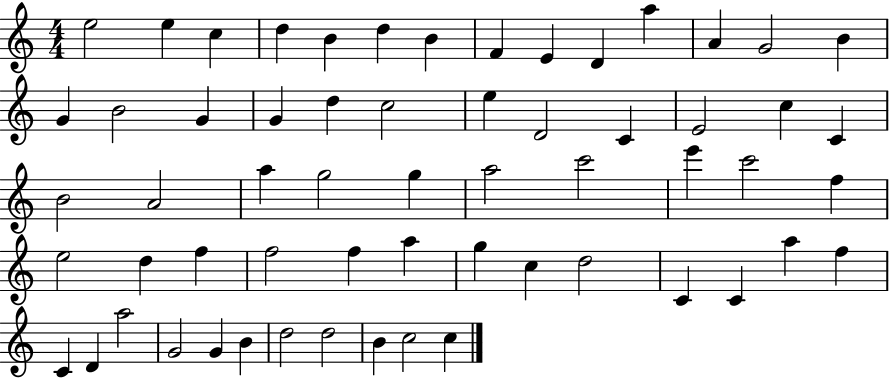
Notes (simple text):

E5/h E5/q C5/q D5/q B4/q D5/q B4/q F4/q E4/q D4/q A5/q A4/q G4/h B4/q G4/q B4/h G4/q G4/q D5/q C5/h E5/q D4/h C4/q E4/h C5/q C4/q B4/h A4/h A5/q G5/h G5/q A5/h C6/h E6/q C6/h F5/q E5/h D5/q F5/q F5/h F5/q A5/q G5/q C5/q D5/h C4/q C4/q A5/q F5/q C4/q D4/q A5/h G4/h G4/q B4/q D5/h D5/h B4/q C5/h C5/q